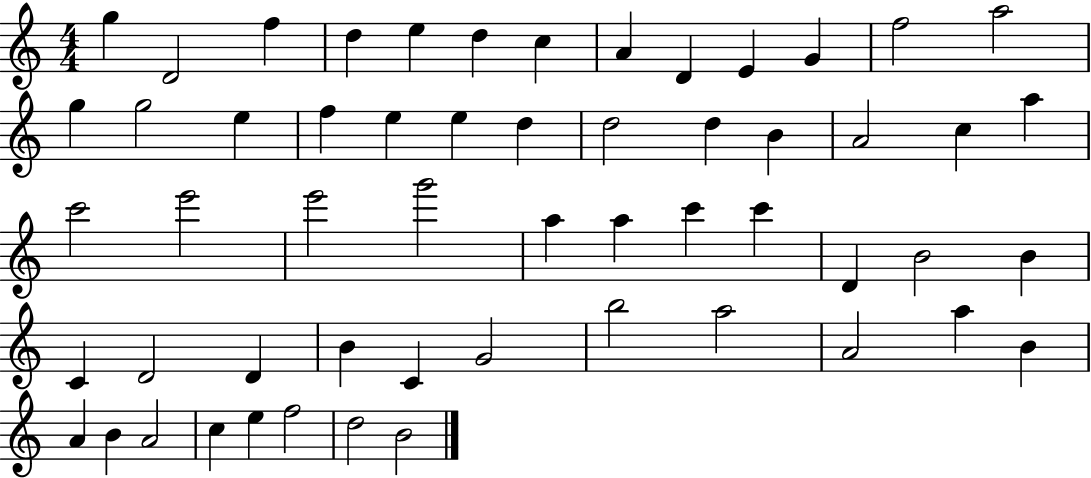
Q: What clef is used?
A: treble